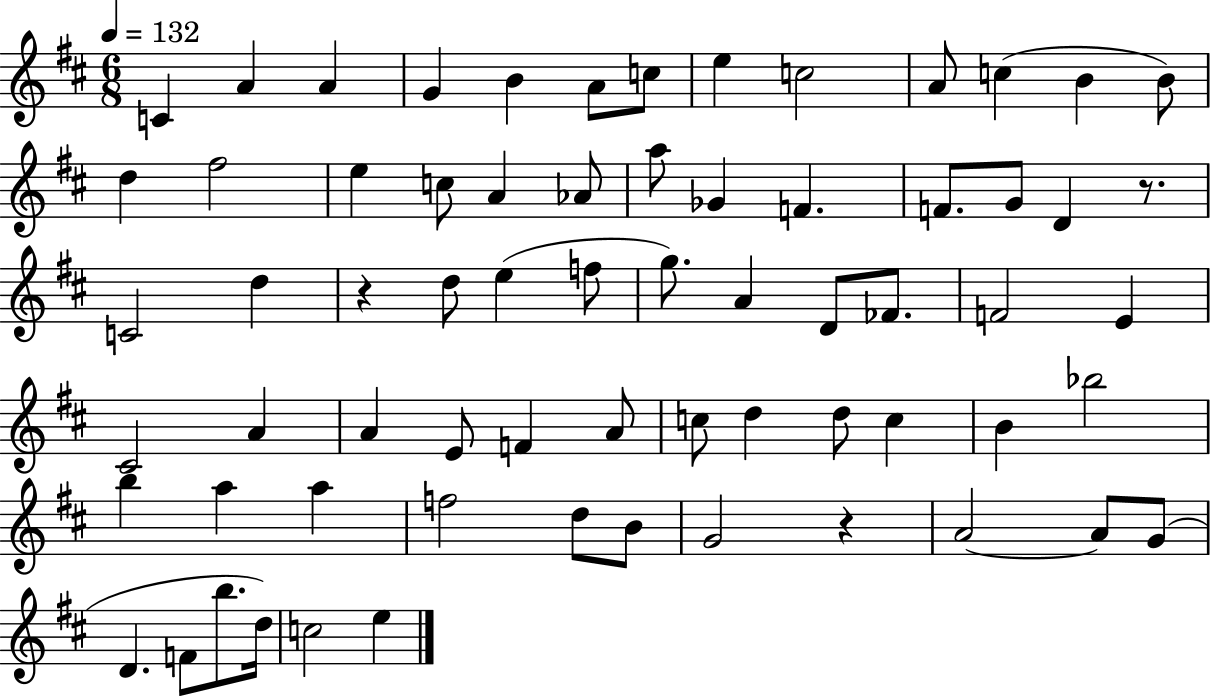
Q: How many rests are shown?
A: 3